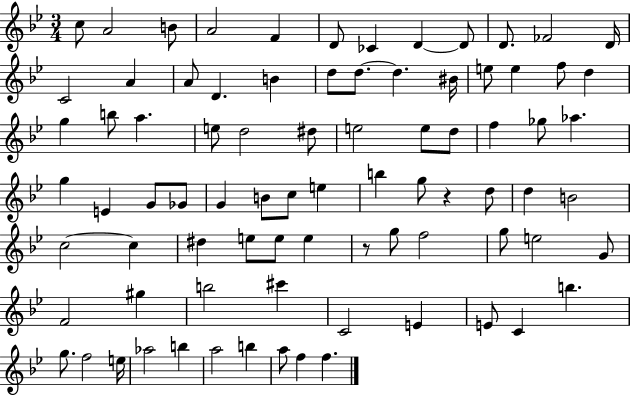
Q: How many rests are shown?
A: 2